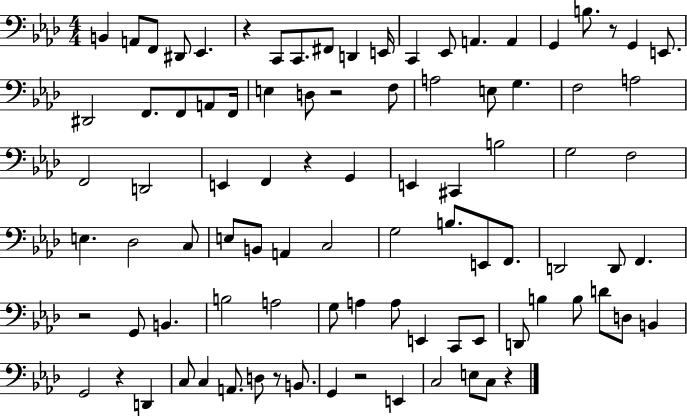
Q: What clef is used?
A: bass